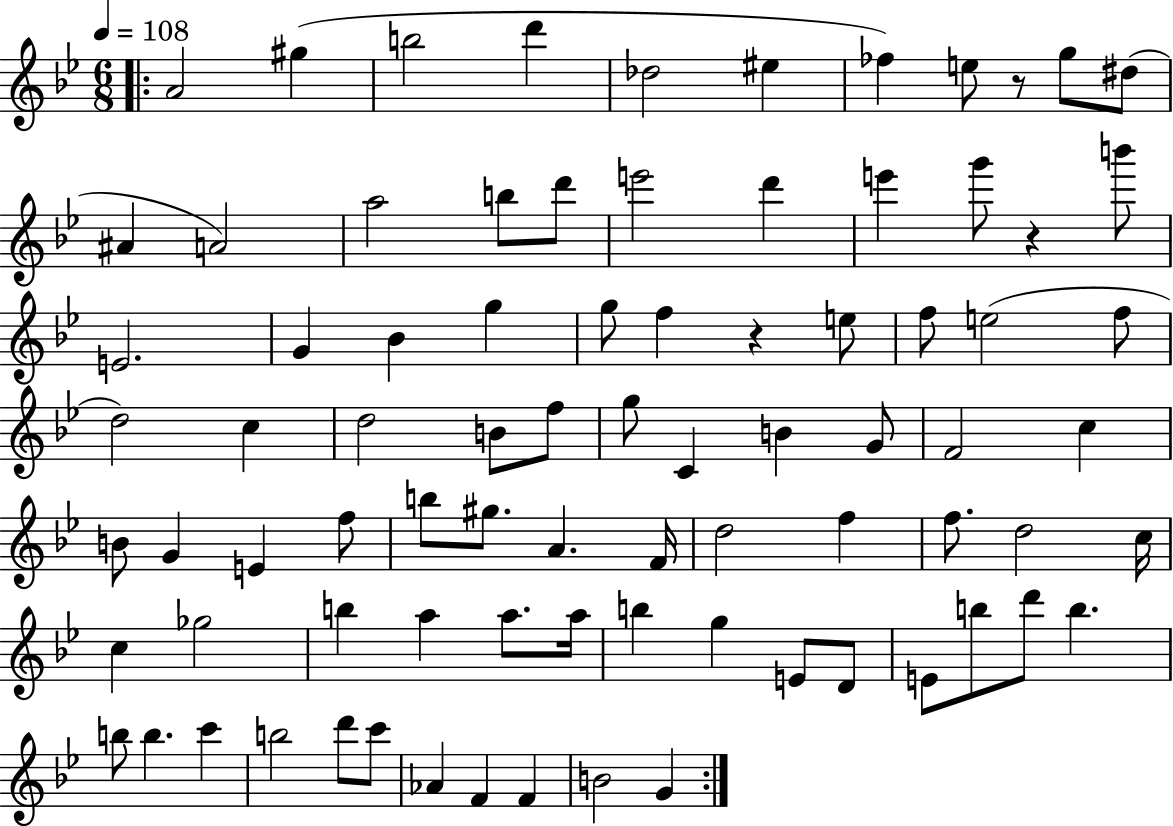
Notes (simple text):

A4/h G#5/q B5/h D6/q Db5/h E#5/q Fb5/q E5/e R/e G5/e D#5/e A#4/q A4/h A5/h B5/e D6/e E6/h D6/q E6/q G6/e R/q B6/e E4/h. G4/q Bb4/q G5/q G5/e F5/q R/q E5/e F5/e E5/h F5/e D5/h C5/q D5/h B4/e F5/e G5/e C4/q B4/q G4/e F4/h C5/q B4/e G4/q E4/q F5/e B5/e G#5/e. A4/q. F4/s D5/h F5/q F5/e. D5/h C5/s C5/q Gb5/h B5/q A5/q A5/e. A5/s B5/q G5/q E4/e D4/e E4/e B5/e D6/e B5/q. B5/e B5/q. C6/q B5/h D6/e C6/e Ab4/q F4/q F4/q B4/h G4/q